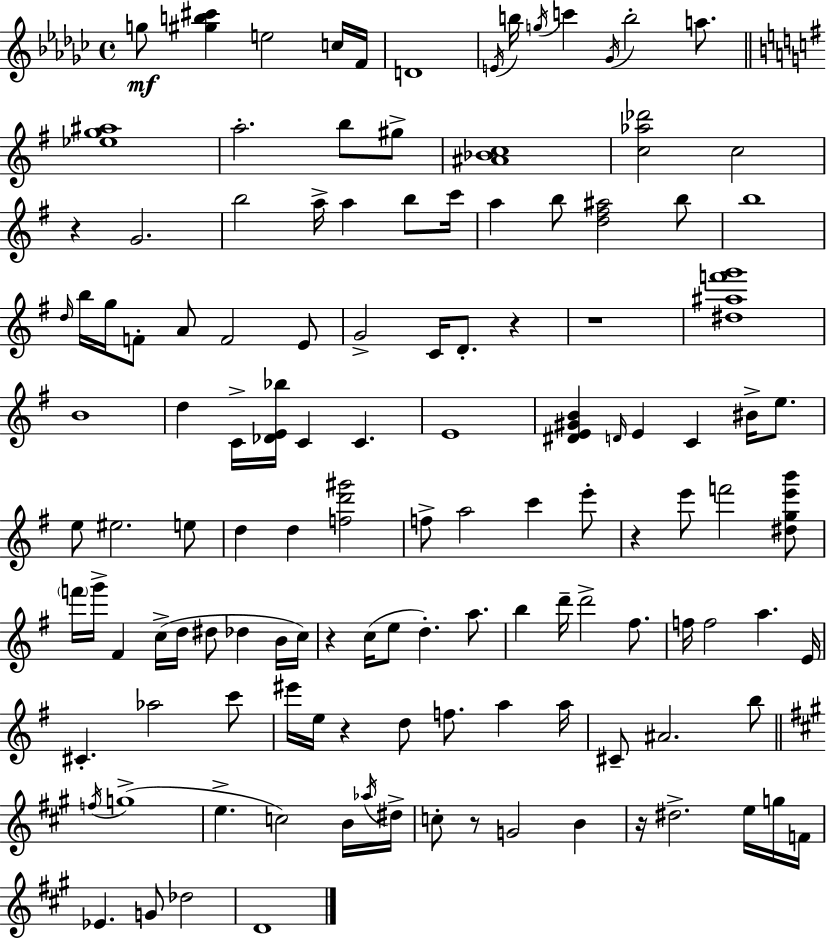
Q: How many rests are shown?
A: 8